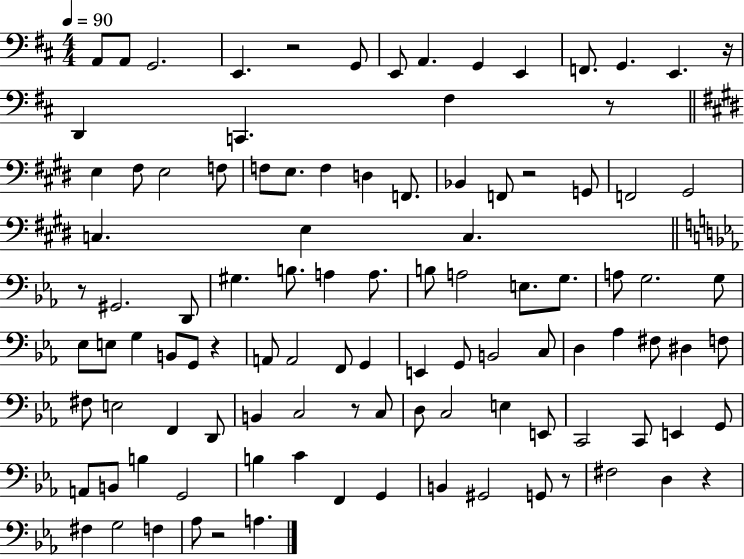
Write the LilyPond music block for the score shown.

{
  \clef bass
  \numericTimeSignature
  \time 4/4
  \key d \major
  \tempo 4 = 90
  a,8 a,8 g,2. | e,4. r2 g,8 | e,8 a,4. g,4 e,4 | f,8. g,4. e,4. r16 | \break d,4 c,4. fis4 r8 | \bar "||" \break \key e \major e4 fis8 e2 f8 | f8 e8. f4 d4 f,8. | bes,4 f,8 r2 g,8 | f,2 gis,2 | \break c4. e4 c4. | \bar "||" \break \key ees \major r8 gis,2. d,8 | gis4. b8. a4 a8. | b8 a2 e8. g8. | a8 g2. g8 | \break ees8 e8 g4 b,8 g,8 r4 | a,8 a,2 f,8 g,4 | e,4 g,8 b,2 c8 | d4 aes4 fis8 dis4 f8 | \break fis8 e2 f,4 d,8 | b,4 c2 r8 c8 | d8 c2 e4 e,8 | c,2 c,8 e,4 g,8 | \break a,8 b,8 b4 g,2 | b4 c'4 f,4 g,4 | b,4 gis,2 g,8 r8 | fis2 d4 r4 | \break fis4 g2 f4 | aes8 r2 a4. | \bar "|."
}